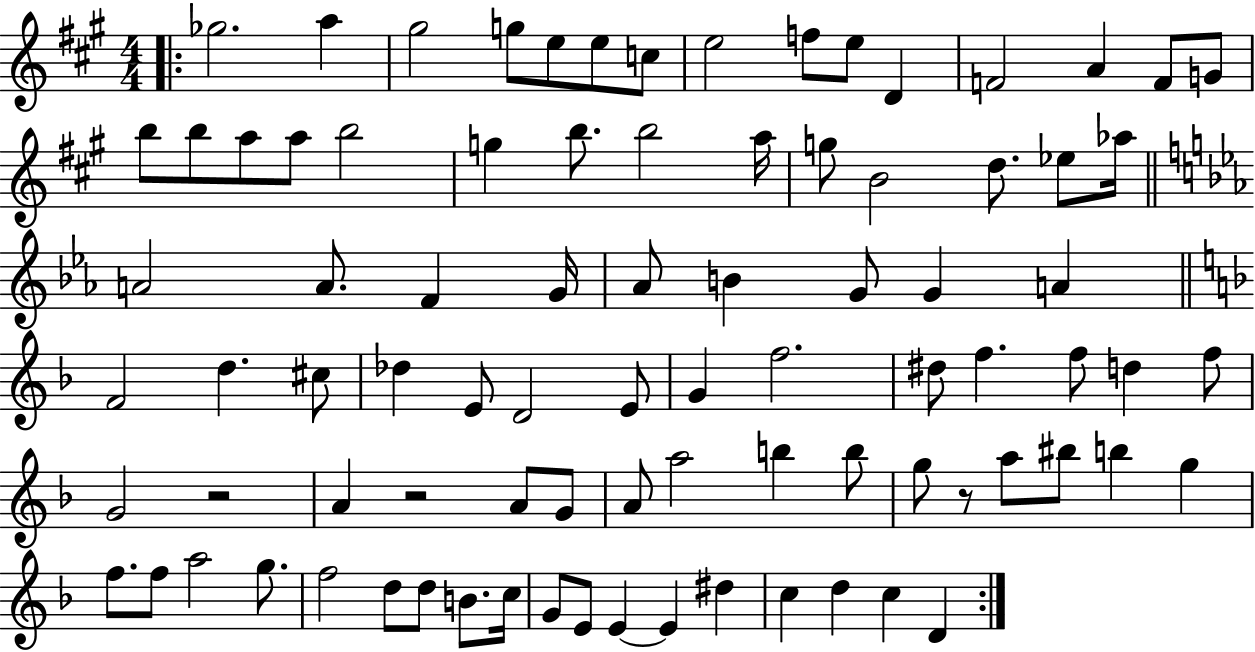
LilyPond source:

{
  \clef treble
  \numericTimeSignature
  \time 4/4
  \key a \major
  \repeat volta 2 { \bar ".|:" ges''2. a''4 | gis''2 g''8 e''8 e''8 c''8 | e''2 f''8 e''8 d'4 | f'2 a'4 f'8 g'8 | \break b''8 b''8 a''8 a''8 b''2 | g''4 b''8. b''2 a''16 | g''8 b'2 d''8. ees''8 aes''16 | \bar "||" \break \key c \minor a'2 a'8. f'4 g'16 | aes'8 b'4 g'8 g'4 a'4 | \bar "||" \break \key f \major f'2 d''4. cis''8 | des''4 e'8 d'2 e'8 | g'4 f''2. | dis''8 f''4. f''8 d''4 f''8 | \break g'2 r2 | a'4 r2 a'8 g'8 | a'8 a''2 b''4 b''8 | g''8 r8 a''8 bis''8 b''4 g''4 | \break f''8. f''8 a''2 g''8. | f''2 d''8 d''8 b'8. c''16 | g'8 e'8 e'4~ e'4 dis''4 | c''4 d''4 c''4 d'4 | \break }
}